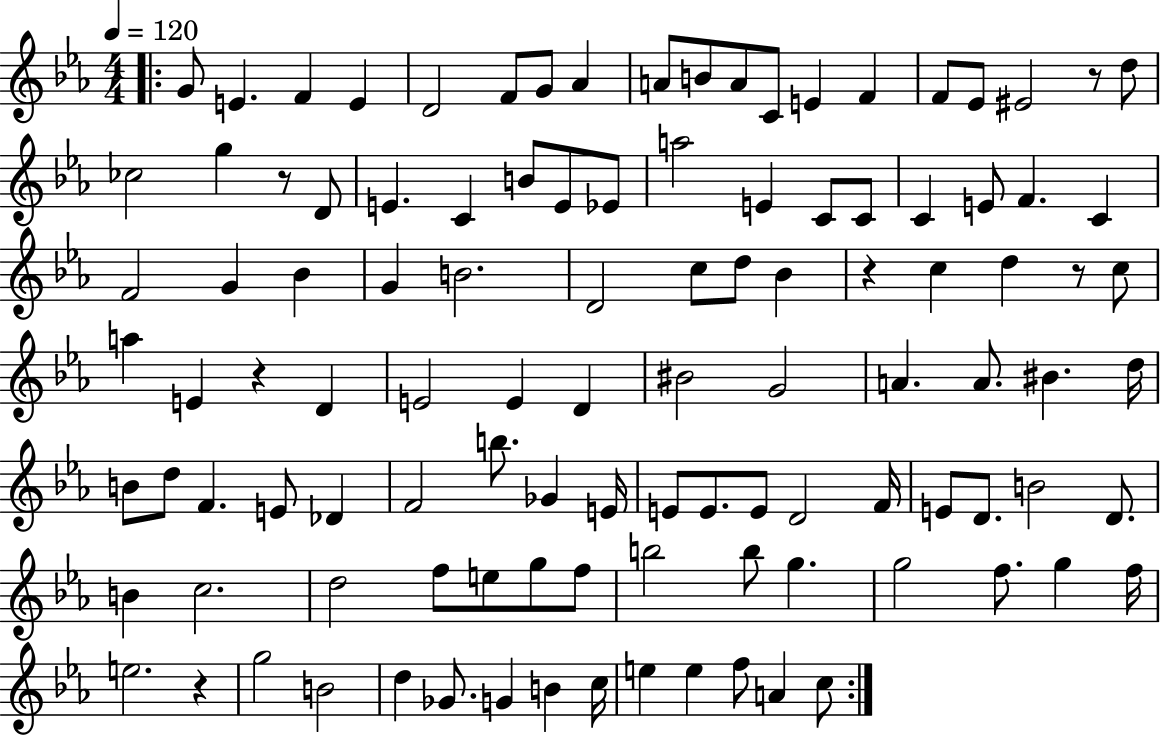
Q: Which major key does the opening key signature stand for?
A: Eb major